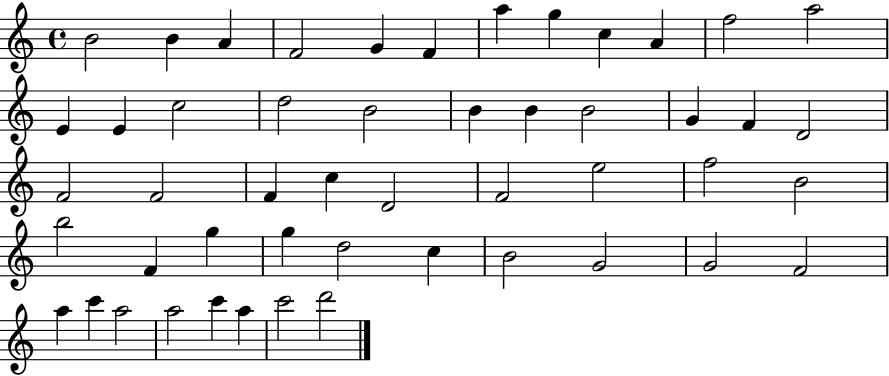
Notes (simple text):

B4/h B4/q A4/q F4/h G4/q F4/q A5/q G5/q C5/q A4/q F5/h A5/h E4/q E4/q C5/h D5/h B4/h B4/q B4/q B4/h G4/q F4/q D4/h F4/h F4/h F4/q C5/q D4/h F4/h E5/h F5/h B4/h B5/h F4/q G5/q G5/q D5/h C5/q B4/h G4/h G4/h F4/h A5/q C6/q A5/h A5/h C6/q A5/q C6/h D6/h